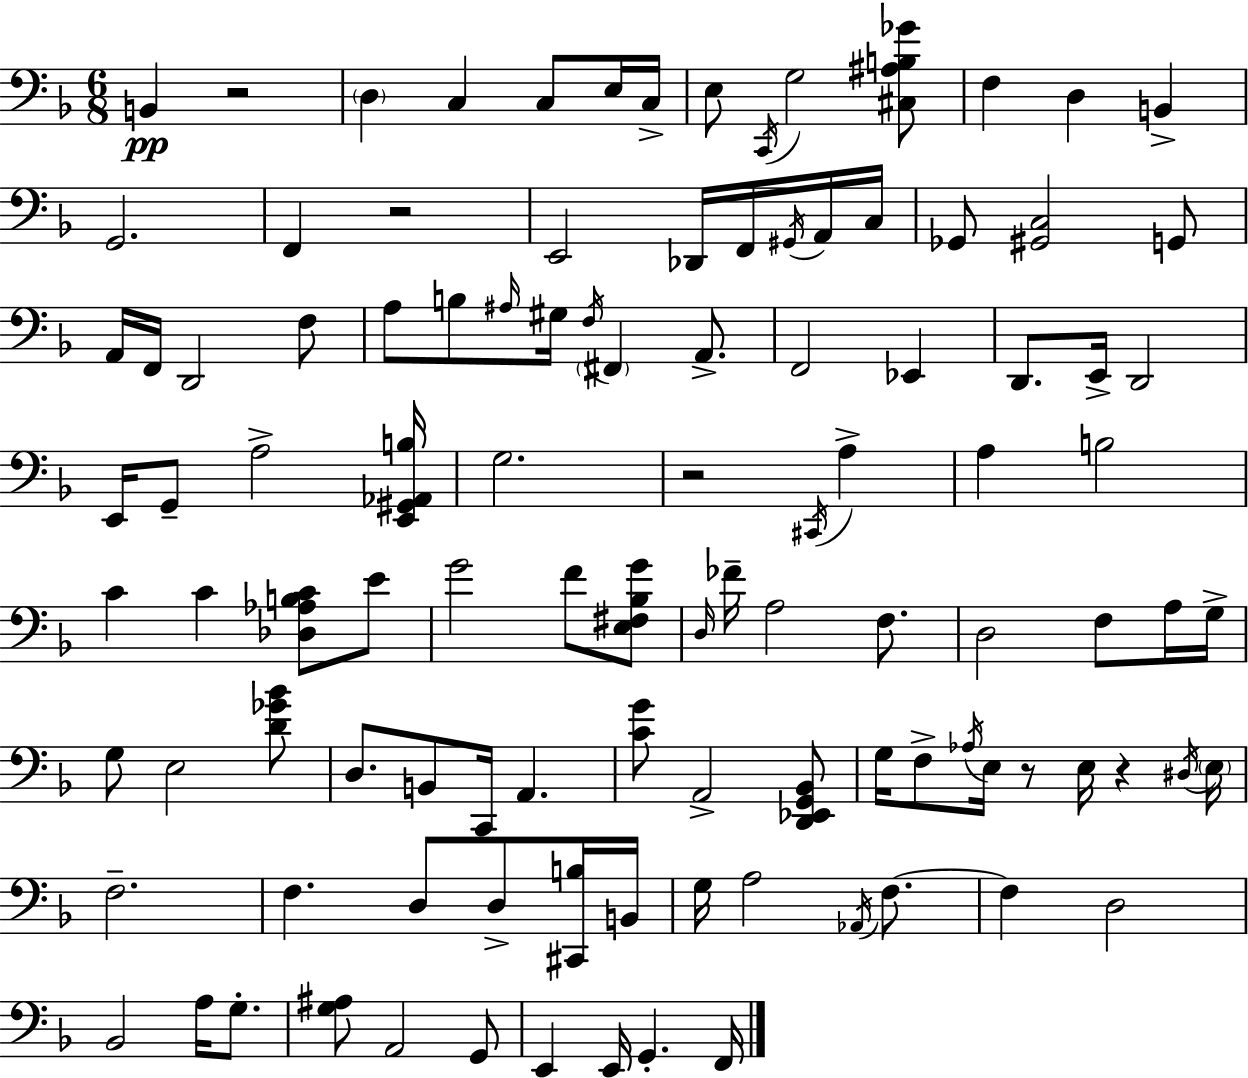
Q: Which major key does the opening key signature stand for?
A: F major